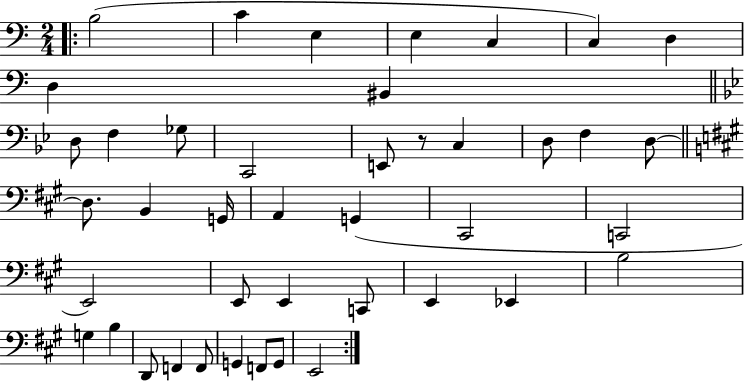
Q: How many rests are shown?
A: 1